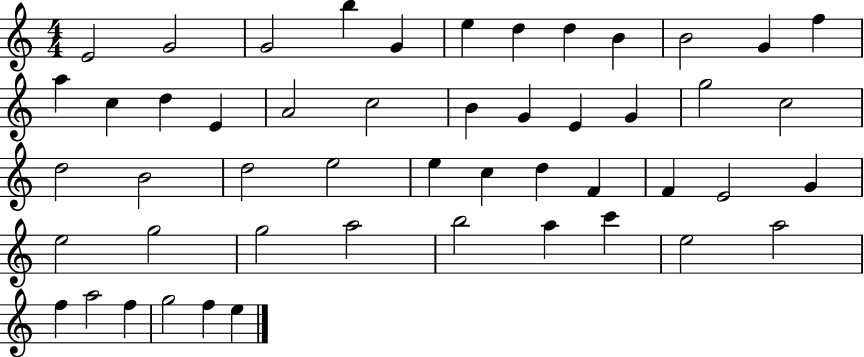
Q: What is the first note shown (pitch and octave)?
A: E4